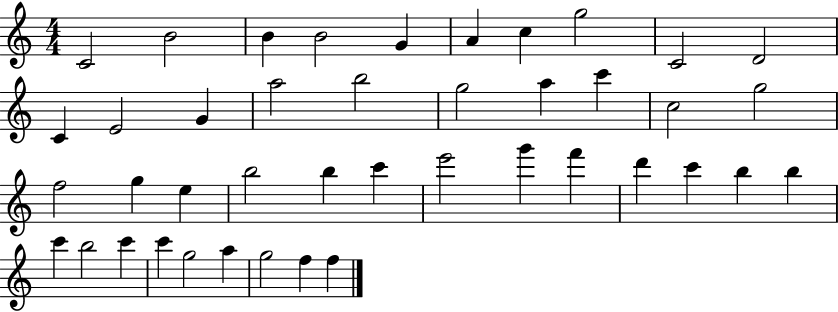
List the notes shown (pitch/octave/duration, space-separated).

C4/h B4/h B4/q B4/h G4/q A4/q C5/q G5/h C4/h D4/h C4/q E4/h G4/q A5/h B5/h G5/h A5/q C6/q C5/h G5/h F5/h G5/q E5/q B5/h B5/q C6/q E6/h G6/q F6/q D6/q C6/q B5/q B5/q C6/q B5/h C6/q C6/q G5/h A5/q G5/h F5/q F5/q